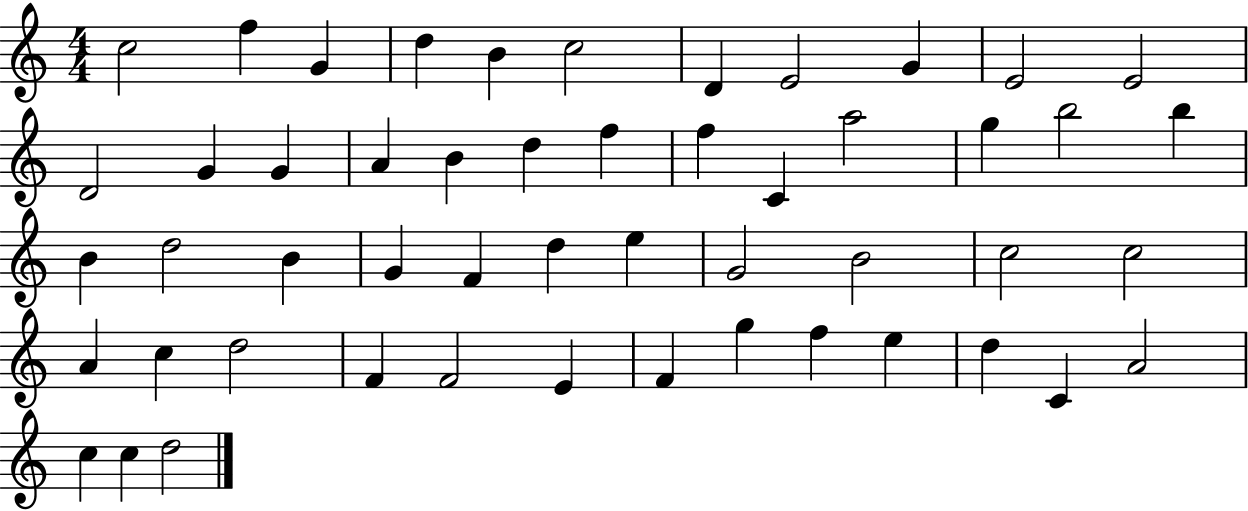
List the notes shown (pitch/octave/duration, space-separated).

C5/h F5/q G4/q D5/q B4/q C5/h D4/q E4/h G4/q E4/h E4/h D4/h G4/q G4/q A4/q B4/q D5/q F5/q F5/q C4/q A5/h G5/q B5/h B5/q B4/q D5/h B4/q G4/q F4/q D5/q E5/q G4/h B4/h C5/h C5/h A4/q C5/q D5/h F4/q F4/h E4/q F4/q G5/q F5/q E5/q D5/q C4/q A4/h C5/q C5/q D5/h